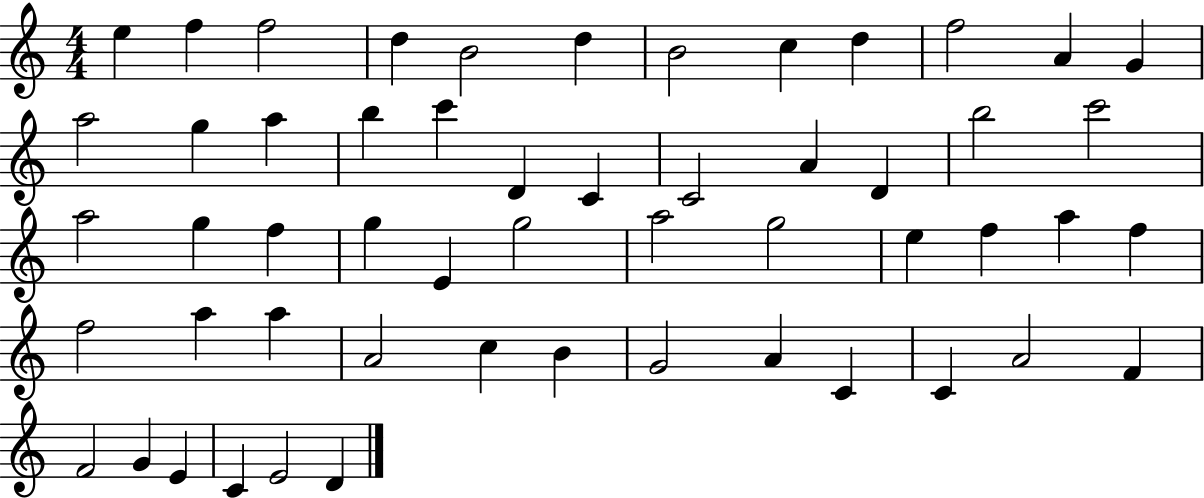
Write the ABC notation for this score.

X:1
T:
M:4/4
L:1/8
K:C
e2 f2 f4 | d2 B4 d2 | B4 c2 d2 | f4 A2 G2 |
a4 g2 a2 | b2 c'2 D2 C2 | C4 A2 D2 | b4 c'4 |
a4 g2 f2 | g2 E2 g4 | a4 g4 | e2 f2 a2 f2 |
f4 a2 a2 | A4 c2 B2 | G4 A2 C2 | C2 A4 F2 |
F4 G2 E2 | C2 E4 D2 |]